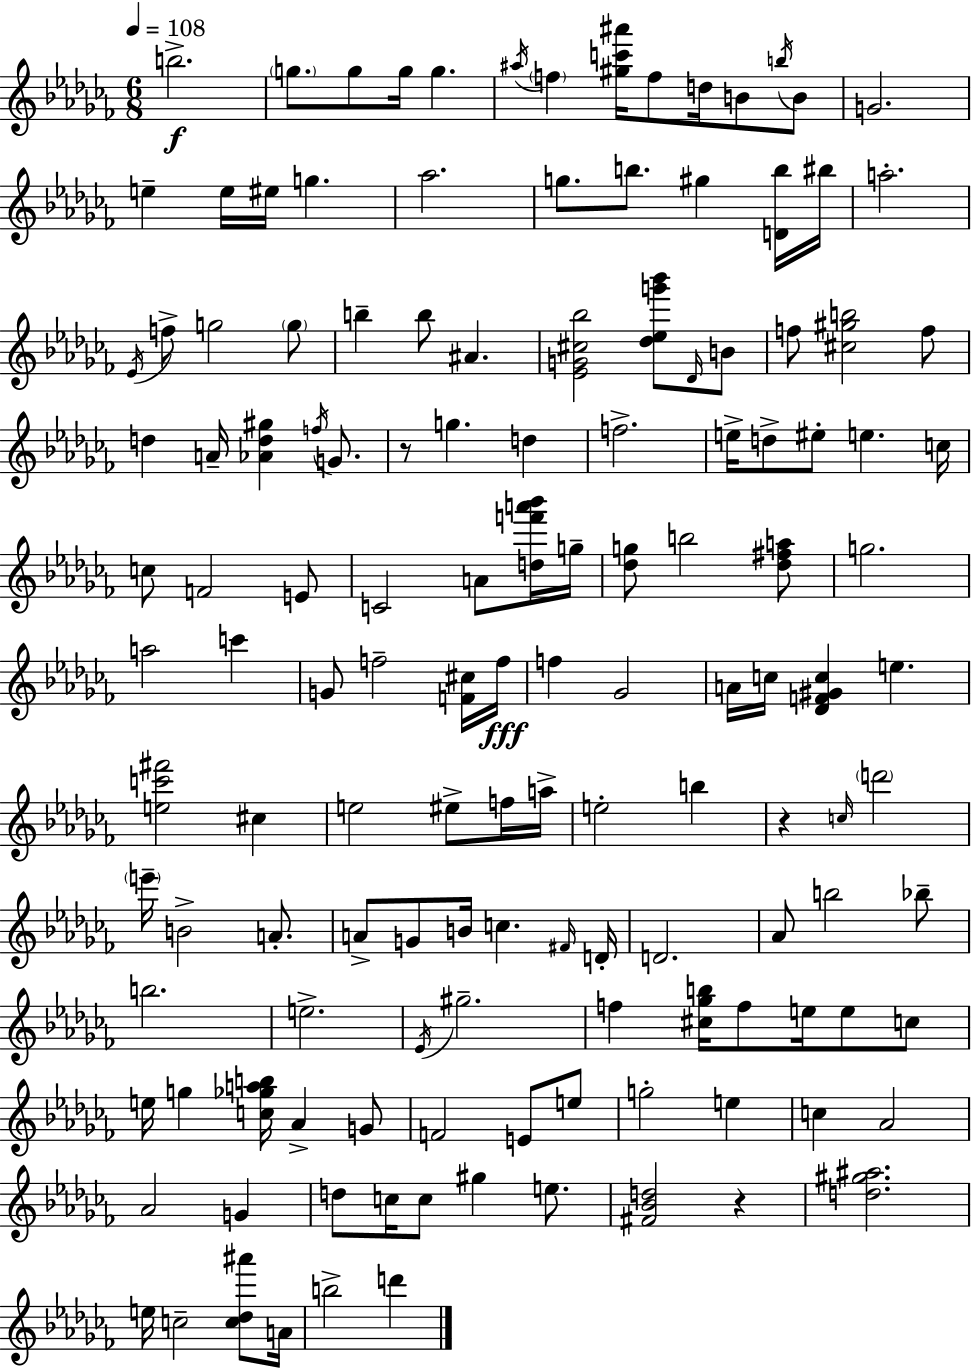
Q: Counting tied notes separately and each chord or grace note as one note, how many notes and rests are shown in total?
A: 138